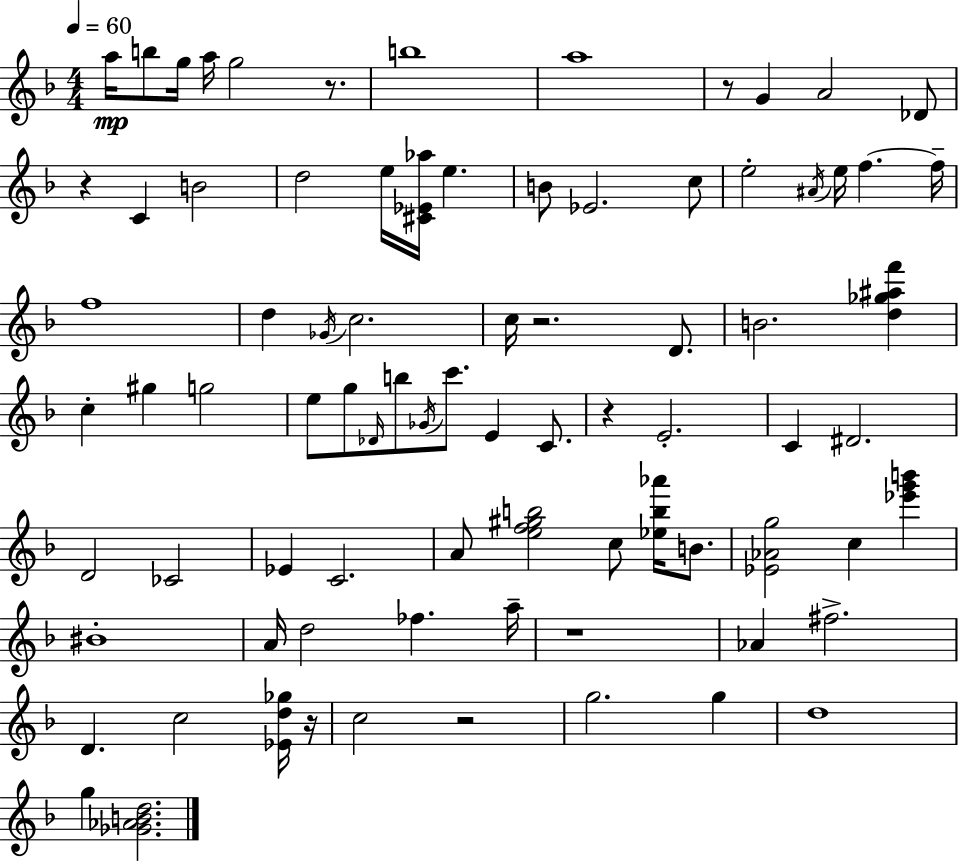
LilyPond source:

{
  \clef treble
  \numericTimeSignature
  \time 4/4
  \key f \major
  \tempo 4 = 60
  a''16\mp b''8 g''16 a''16 g''2 r8. | b''1 | a''1 | r8 g'4 a'2 des'8 | \break r4 c'4 b'2 | d''2 e''16 <cis' ees' aes''>16 e''4. | b'8 ees'2. c''8 | e''2-. \acciaccatura { ais'16 } e''16 f''4.~ f''16-- | \break f''1 | d''4 \acciaccatura { ges'16 } c''2. | c''16 r2. d'8. | b'2. <d'' ges'' ais'' f'''>4 | \break c''4-. gis''4 g''2 | e''8 g''8 \grace { des'16 } b''8 \acciaccatura { ges'16 } c'''8. e'4 c'8. | r4 e'2.-. | c'4 dis'2. | \break d'2 ces'2 | ees'4 c'2. | a'8 <e'' f'' gis'' b''>2 c''8 <ees'' b'' aes'''>16 b'8. | <ees' aes' g''>2 c''4 <ees''' g''' b'''>4 | \break bis'1-. | a'16 d''2 fes''4. a''16-- | r1 | aes'4 fis''2.-> | \break d'4. c''2 <ees' d'' ges''>16 r16 | c''2 r2 | g''2. g''4 | d''1 | \break g''4 <ges' aes' b' d''>2. | \bar "|."
}